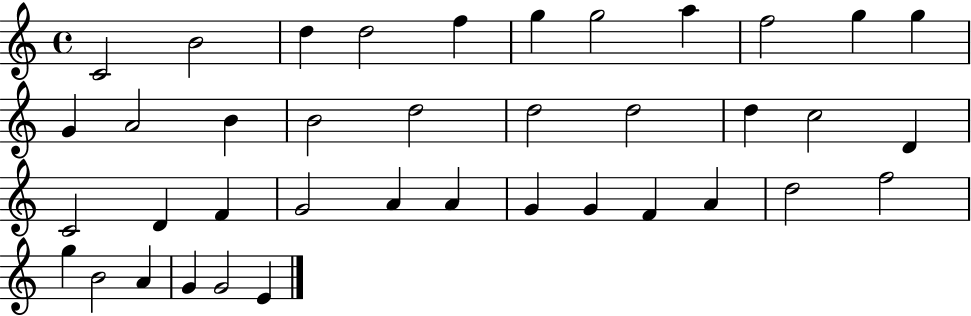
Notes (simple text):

C4/h B4/h D5/q D5/h F5/q G5/q G5/h A5/q F5/h G5/q G5/q G4/q A4/h B4/q B4/h D5/h D5/h D5/h D5/q C5/h D4/q C4/h D4/q F4/q G4/h A4/q A4/q G4/q G4/q F4/q A4/q D5/h F5/h G5/q B4/h A4/q G4/q G4/h E4/q